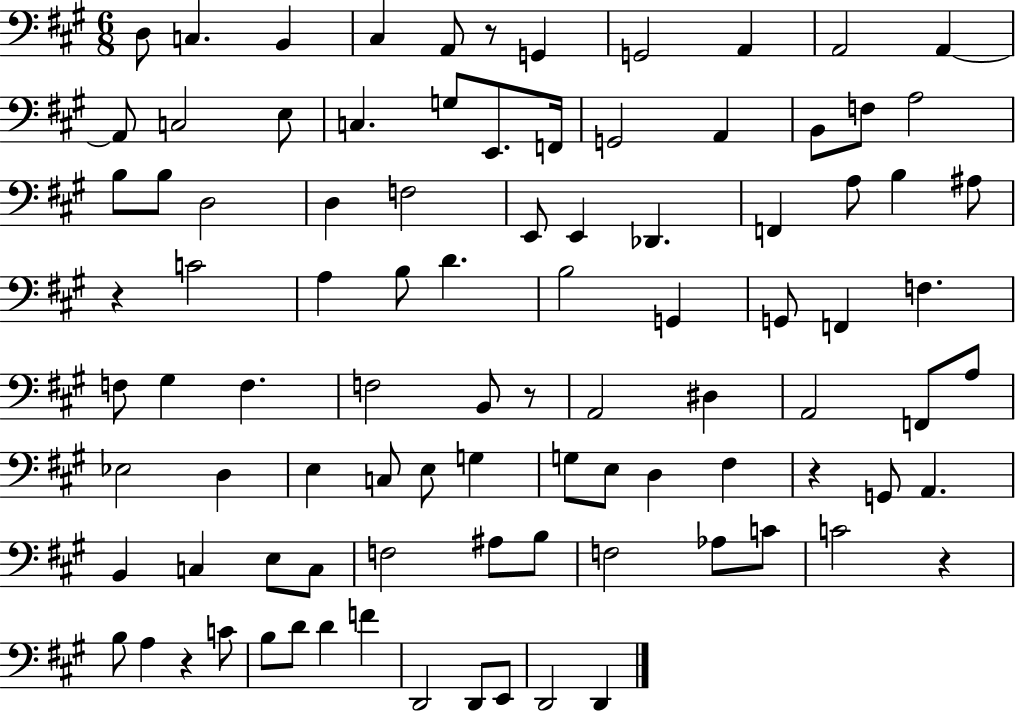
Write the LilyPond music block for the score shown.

{
  \clef bass
  \numericTimeSignature
  \time 6/8
  \key a \major
  d8 c4. b,4 | cis4 a,8 r8 g,4 | g,2 a,4 | a,2 a,4~ | \break a,8 c2 e8 | c4. g8 e,8. f,16 | g,2 a,4 | b,8 f8 a2 | \break b8 b8 d2 | d4 f2 | e,8 e,4 des,4. | f,4 a8 b4 ais8 | \break r4 c'2 | a4 b8 d'4. | b2 g,4 | g,8 f,4 f4. | \break f8 gis4 f4. | f2 b,8 r8 | a,2 dis4 | a,2 f,8 a8 | \break ees2 d4 | e4 c8 e8 g4 | g8 e8 d4 fis4 | r4 g,8 a,4. | \break b,4 c4 e8 c8 | f2 ais8 b8 | f2 aes8 c'8 | c'2 r4 | \break b8 a4 r4 c'8 | b8 d'8 d'4 f'4 | d,2 d,8 e,8 | d,2 d,4 | \break \bar "|."
}